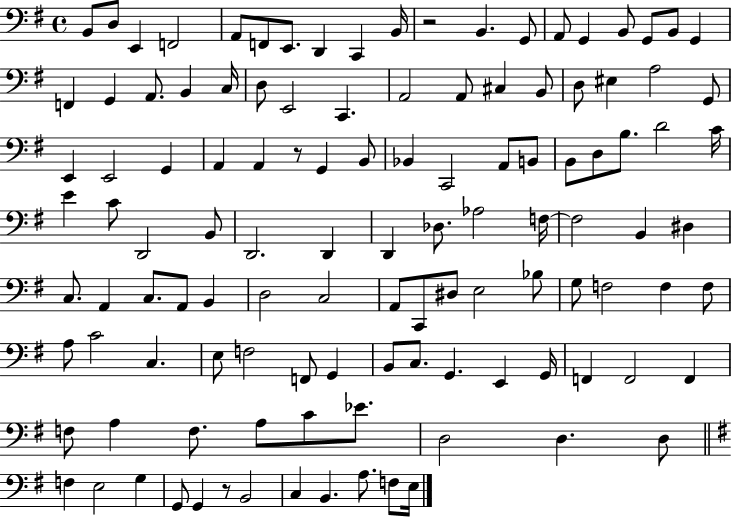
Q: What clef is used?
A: bass